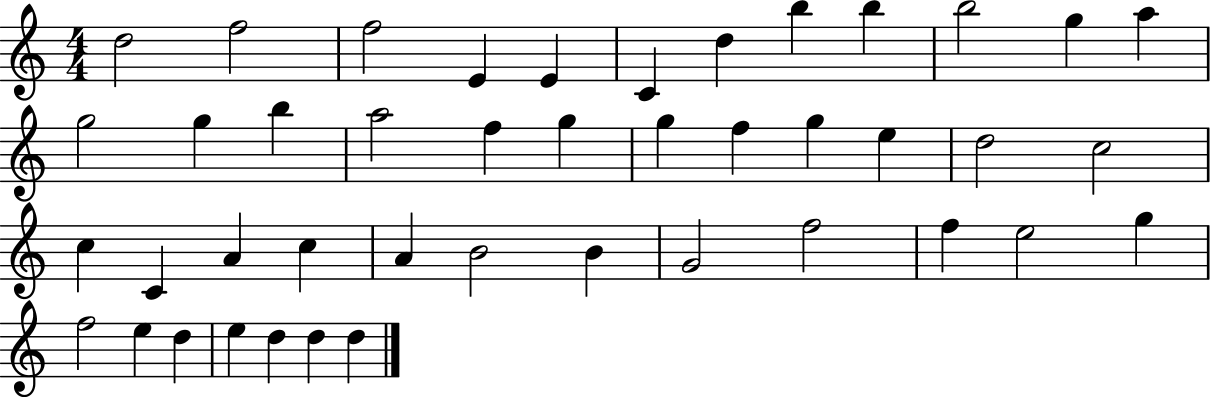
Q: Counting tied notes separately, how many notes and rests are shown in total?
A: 43